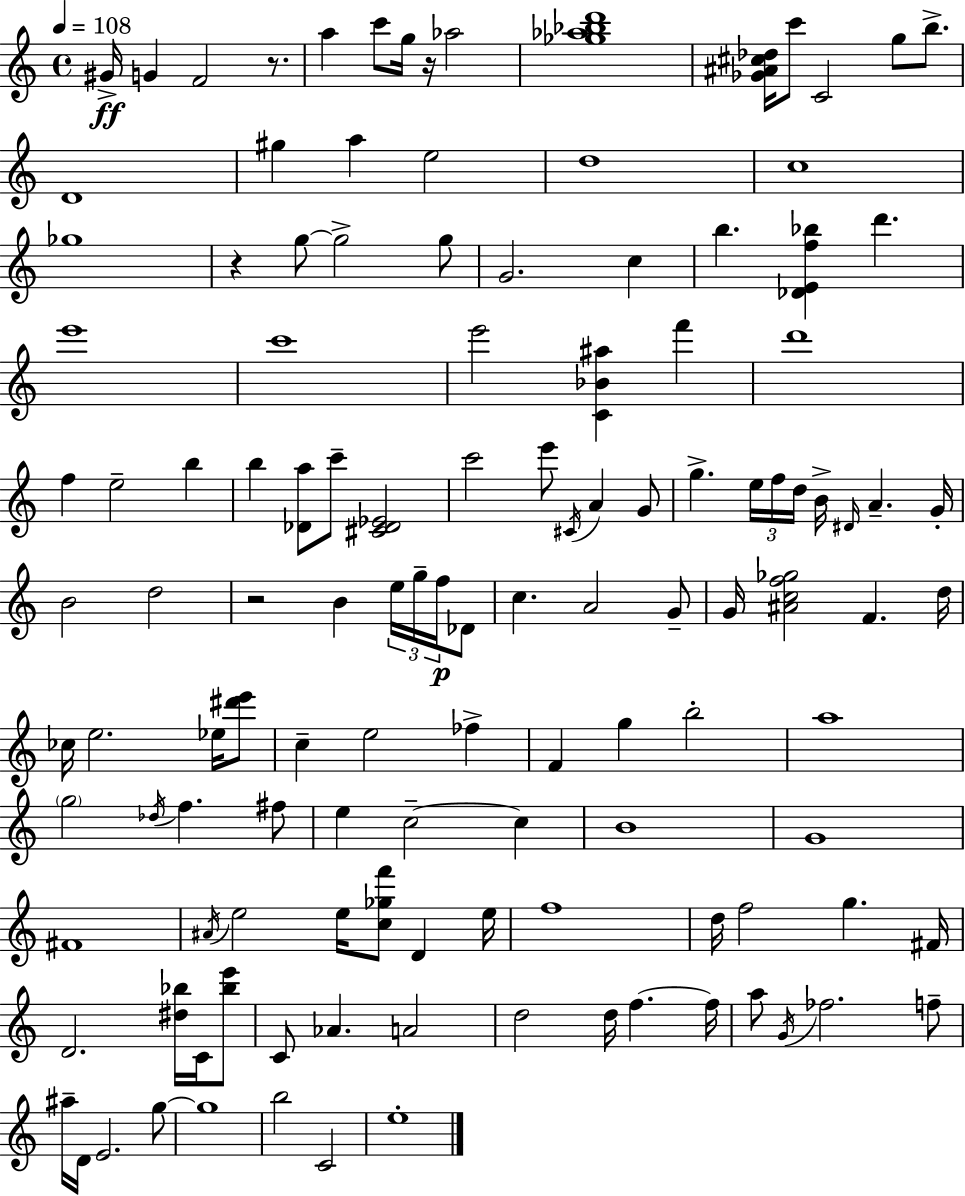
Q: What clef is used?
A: treble